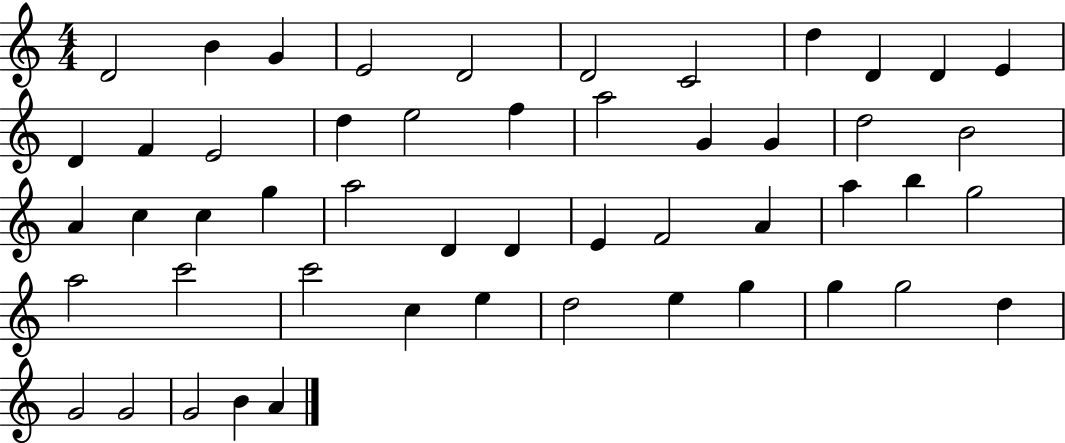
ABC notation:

X:1
T:
M:4/4
L:1/8
K:C
D4 B2 G2 | E4 D4 | D4 C4 | d2 D2 D2 E2 |
D2 F2 E4 | d2 e4 f2 | a4 G2 G2 | d4 B4 |
A2 c2 c2 g2 | a4 D2 D2 | E2 F4 A2 | a2 b2 g4 |
a4 c'4 | c'4 c2 e2 | d4 e2 g2 | g2 g4 d2 |
G4 G4 | G4 B2 A2 |]